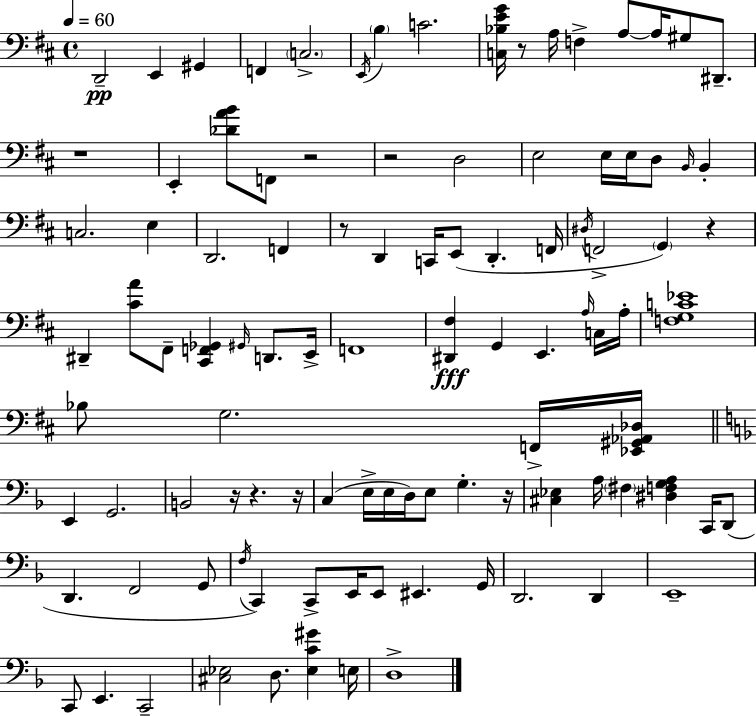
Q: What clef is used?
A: bass